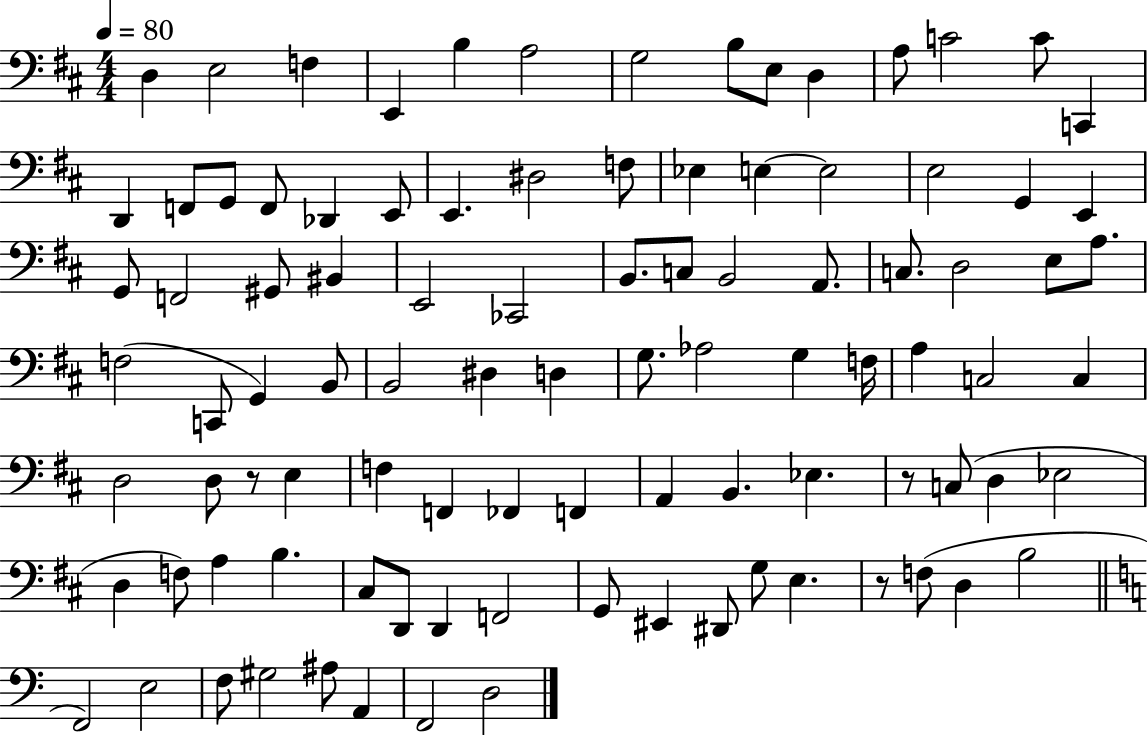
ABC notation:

X:1
T:
M:4/4
L:1/8
Q:1/4=80
K:D clef=bass
D,2 E,4 =F,2 | E,,2 B,2 A,4 | G,4 B, E, D,2 | A, =C4 =C =C,,2 |
D,,2 =F,, G,, =F,, _D,,2 E,, | E,,3 ^D,4 =F, | _E,2 =E,2- =E,4 | E,4 G,,2 E,,2 |
G,, =F,,4 ^G,, ^B,,2 | E,,4 _C,,4 | B,,3/2 =C, B,,4 A,,3/2 | =C,3/2 D,4 E, A,3/2 |
(=F,4 =C,, G,,2) B,, | B,,4 ^D,2 =D,2 | G,3/2 _A,4 G,2 =F,/2 | A,2 =C,4 =C,2 |
D,4 D, z E,2 | =F,2 =F,,2 _F,,2 =F,,2 | A,,2 B,,3 _E,3 | z (=C, D,2 _E,4 |
D,2 =F,) A,2 B,3 | C, D,, D,,2 =F,,4 | G,, ^E,,2 ^D,, G, =E,3 | z (=F, D,2 B,4 ||
K:C clef=bass
F,,4) E,4 | F, ^G,4 ^A, =A,,2 | F,,4 D,4 |]